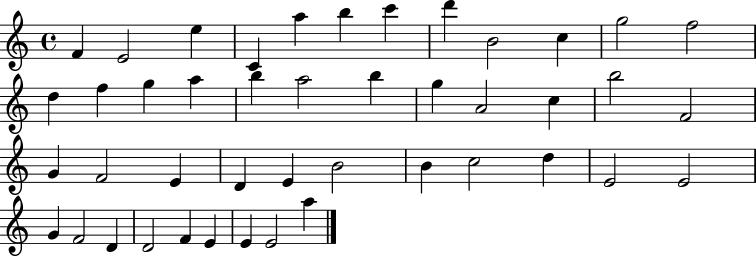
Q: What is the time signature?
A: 4/4